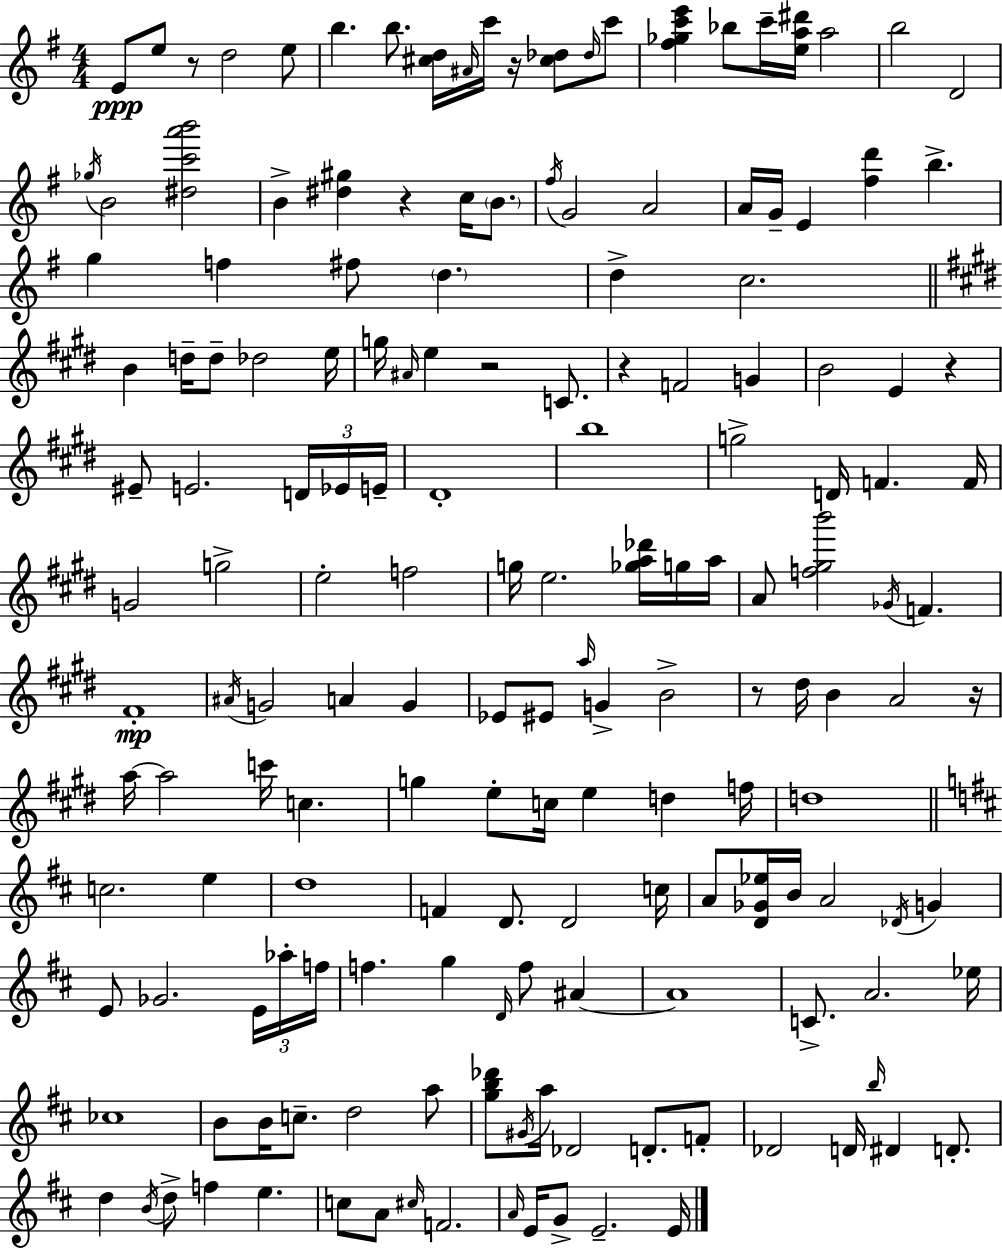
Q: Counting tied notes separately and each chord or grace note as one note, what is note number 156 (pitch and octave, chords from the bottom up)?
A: E4